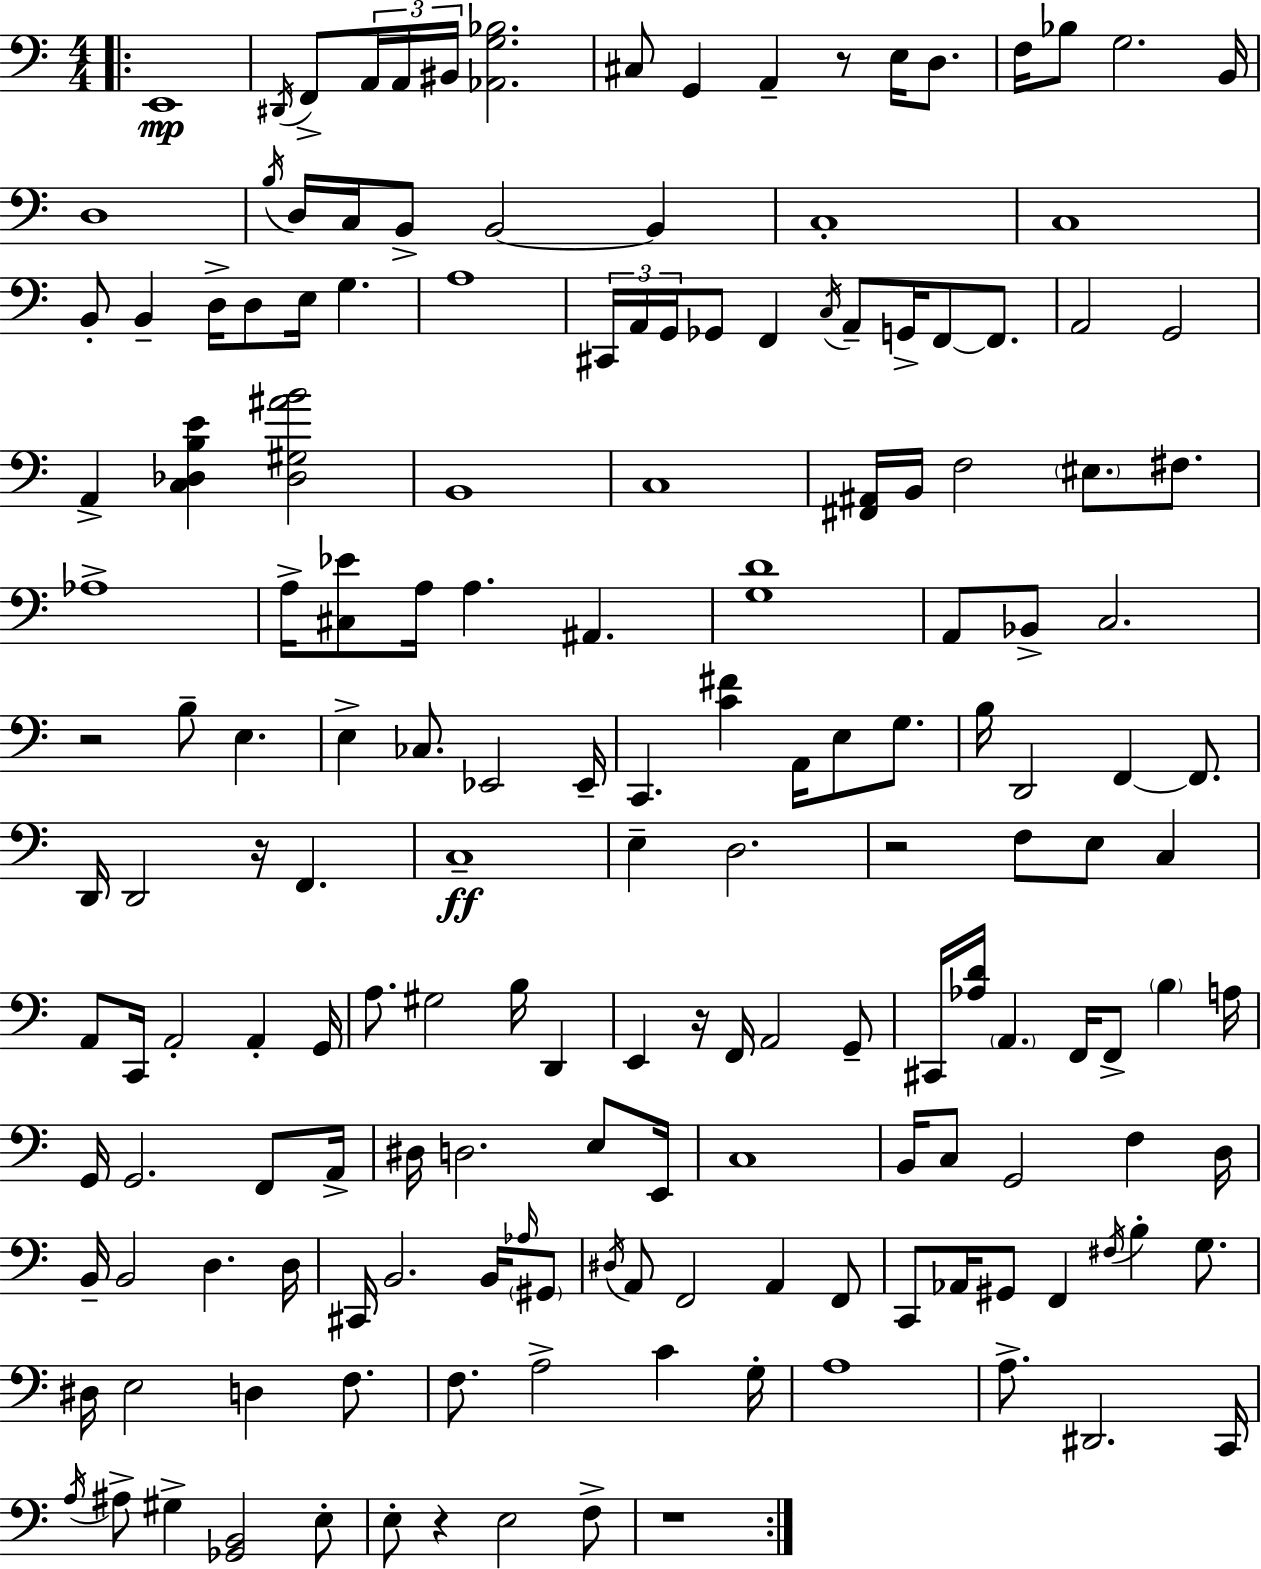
X:1
T:
M:4/4
L:1/8
K:Am clef=bass
|: !mp!E,,8 | {/^D,,/2} !accent!F,, (3A,,/2 A,,/2 ^B,,/2 [_A,,G,_B,]6 | ^C, G,,2 !tenuto!A,,2 z E,/2 D,3/2 | F,/2 _B, G,6 =B,,/2 |
D,8 | {/B,/2} D,/2 C,/2 !accent!B,, B,,4- B,,2 | .C,8 | C,8 |
.B,, !tenuto!B,,2 !accent!D,/2 D, E,/2 G,3 | A,8 | (3^C,,/2 A,,/2 G,,/2 _G,, F,,2 {/=C,/2} !tenuto!A,, !accent!=G,,/2 F,,- F,,3/2 | A,,4 G,,4 |
!accent!A,,2 [C,_D,B,E]2 [_D,^G,^AB]4 | B,,8 | C,8 | [^F,,^A,,]/2 B,,/2 =F,4 ^E,3/2 ^F,3/2 |
!accent!_A,8 | !accent!A,/2 [^C,_E] A,/2 A,3 ^A,,3 | [G,D]8 | A,, !accent!_B,, C,6 |
z4 !tenuto!B, E,3 | !accent!E,2 _C,3/2 _E,,4 !tenuto!_E,,/2 | C,,3 [C^F]2 A,,/2 E, G,3/2 | B,/2 D,,4 F,,2- F,,3/2 |
D,,/2 D,,4 z/2 F,,3 | !ff!!tenuto!C,8 | !tenuto!E,2 D,6 | z4 F, E, C,2 |
A,, C,,/2 .A,,4 .A,,2 G,,/2 | A,3/2 ^G,4 B,/2 D,,2 | E,,2 z/2 F,,/2 A,,4 !tenuto!G,, | ^C,,/2 [_A,D]/2 =A,,3 F,,/2 !accent!F,, B,2 =A,/2 |
G,,/2 G,,6 F,, !accent!A,,/2 | ^D,/2 =D,6 E, E,,/2 | C,8 | B,,/2 C, G,,4 F,2 D,/2 |
!tenuto!B,,/2 B,,4 D,3 D,/2 | ^C,,/2 B,,6 B,,/2 {_A,/2} ^G,, | {/^D,/2} A,, F,,4 A,,2 F,, | C,, _A,,/2 ^G,, F,,2 {/^F,/2} .B,2 =G,3/2 |
^D,/2 E,4 =D,2 F,3/2 | F,3/2 !accent!A,4 C2 .G,/2 | A,8 | !accent!A,3/2 ^D,,6 C,,/2 |
{/A,/2} !accent!^A, !accent!^G,2 [_G,,B,,]4 .E, | .E, z2 E,4 !accent!F, | z8 :|